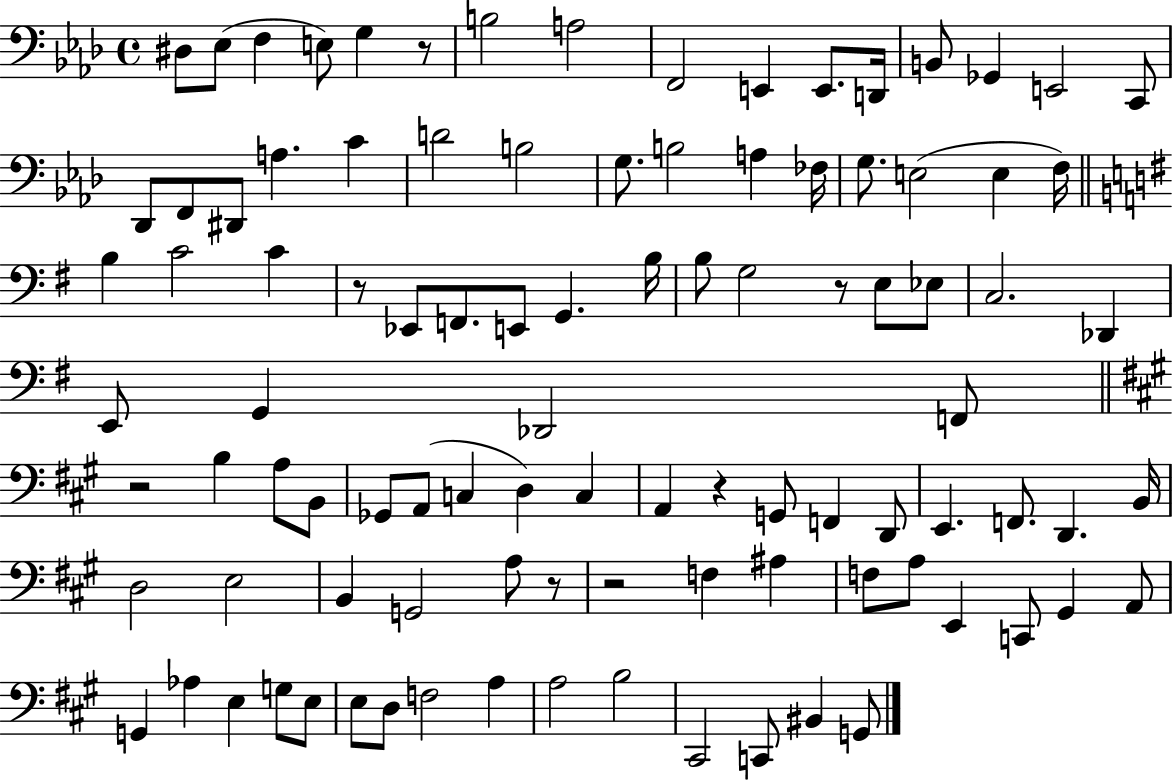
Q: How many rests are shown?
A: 7